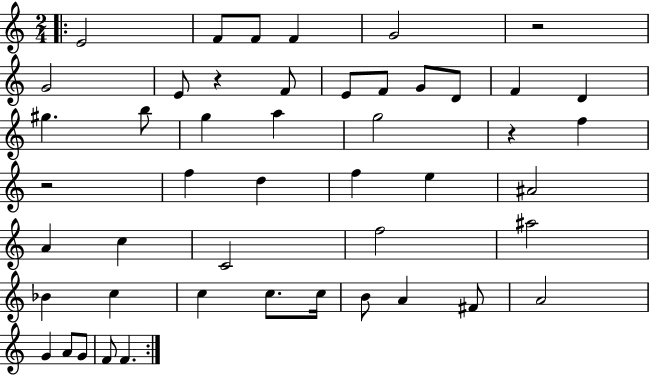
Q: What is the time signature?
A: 2/4